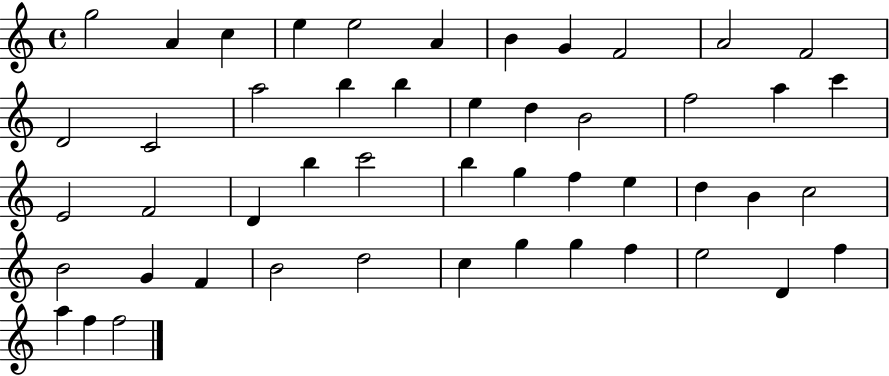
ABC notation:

X:1
T:
M:C
L:1/8
K:C
g4 A2 c2 | e2 e4 A2 | B2 G2 F4 | A4 F4 |
D4 C4 | a4 b2 b2 | e2 d2 B4 | f4 a2 c'2 |
E4 F4 | D2 b2 c'4 | b2 g2 f2 e2 | d2 B2 c4 |
B4 G2 F2 | B4 d4 | c2 g2 g2 f2 | e4 D2 f2 |
a2 f2 f4 |]